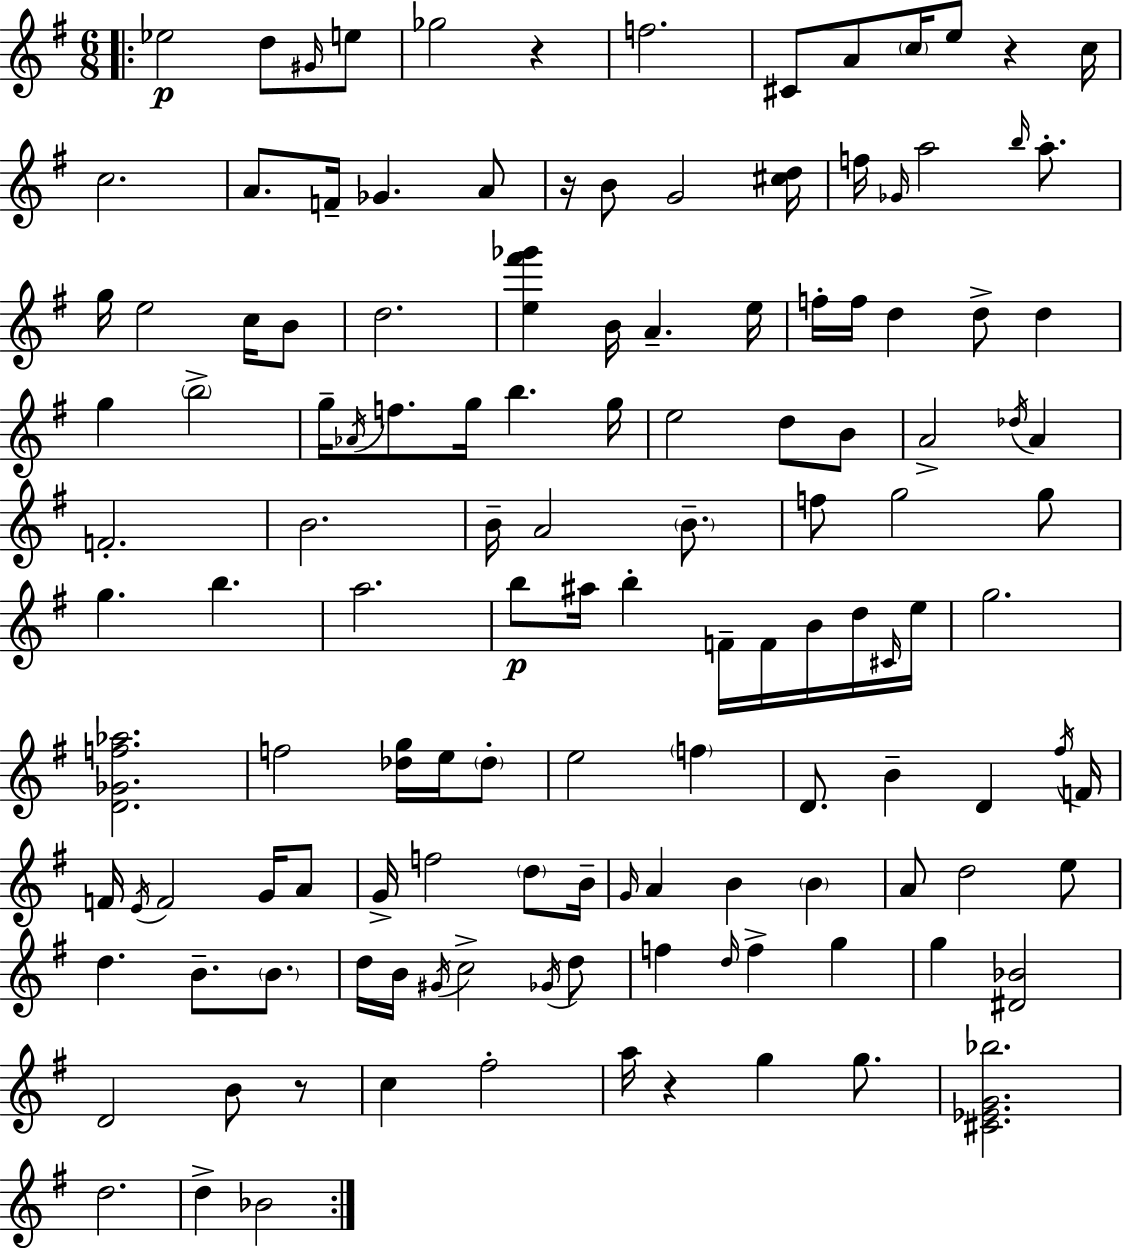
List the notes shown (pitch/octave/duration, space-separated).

Eb5/h D5/e {G#4/s} E5/e Gb5/h R/q F5/h. C#4/e A4/e C5/s E5/e R/q C5/s C5/h. A4/e. F4/s Gb4/q. A4/e R/s B4/e G4/h [C#5,D5]/s F5/s {Gb4/s} A5/h {B5/s} A5/e. G5/s E5/h C5/s B4/e D5/h. [E5,F#6,Gb6]/q B4/s A4/q. E5/s F5/s F5/s D5/q D5/e D5/q G5/q B5/h G5/s {Ab4/s} F5/e. G5/s B5/q. G5/s E5/h D5/e B4/e A4/h {Db5/s} A4/q F4/h. B4/h. B4/s A4/h B4/e. F5/e G5/h G5/e G5/q. B5/q. A5/h. B5/e A#5/s B5/q F4/s F4/s B4/s D5/s {C#4/s} E5/s G5/h. [D4,Gb4,F5,Ab5]/h. F5/h [Db5,G5]/s E5/s Db5/e E5/h F5/q D4/e. B4/q D4/q {F#5/s} F4/s F4/s {E4/s} F4/h G4/s A4/e G4/s F5/h D5/e B4/s {G4/s} A4/q B4/q B4/q A4/e D5/h E5/e D5/q. B4/e. B4/e. D5/s B4/s {G#4/s} C5/h {Gb4/s} D5/e F5/q {D5/s} F5/q G5/q G5/q [D#4,Bb4]/h D4/h B4/e R/e C5/q F#5/h A5/s R/q G5/q G5/e. [C#4,Eb4,G4,Bb5]/h. D5/h. D5/q Bb4/h